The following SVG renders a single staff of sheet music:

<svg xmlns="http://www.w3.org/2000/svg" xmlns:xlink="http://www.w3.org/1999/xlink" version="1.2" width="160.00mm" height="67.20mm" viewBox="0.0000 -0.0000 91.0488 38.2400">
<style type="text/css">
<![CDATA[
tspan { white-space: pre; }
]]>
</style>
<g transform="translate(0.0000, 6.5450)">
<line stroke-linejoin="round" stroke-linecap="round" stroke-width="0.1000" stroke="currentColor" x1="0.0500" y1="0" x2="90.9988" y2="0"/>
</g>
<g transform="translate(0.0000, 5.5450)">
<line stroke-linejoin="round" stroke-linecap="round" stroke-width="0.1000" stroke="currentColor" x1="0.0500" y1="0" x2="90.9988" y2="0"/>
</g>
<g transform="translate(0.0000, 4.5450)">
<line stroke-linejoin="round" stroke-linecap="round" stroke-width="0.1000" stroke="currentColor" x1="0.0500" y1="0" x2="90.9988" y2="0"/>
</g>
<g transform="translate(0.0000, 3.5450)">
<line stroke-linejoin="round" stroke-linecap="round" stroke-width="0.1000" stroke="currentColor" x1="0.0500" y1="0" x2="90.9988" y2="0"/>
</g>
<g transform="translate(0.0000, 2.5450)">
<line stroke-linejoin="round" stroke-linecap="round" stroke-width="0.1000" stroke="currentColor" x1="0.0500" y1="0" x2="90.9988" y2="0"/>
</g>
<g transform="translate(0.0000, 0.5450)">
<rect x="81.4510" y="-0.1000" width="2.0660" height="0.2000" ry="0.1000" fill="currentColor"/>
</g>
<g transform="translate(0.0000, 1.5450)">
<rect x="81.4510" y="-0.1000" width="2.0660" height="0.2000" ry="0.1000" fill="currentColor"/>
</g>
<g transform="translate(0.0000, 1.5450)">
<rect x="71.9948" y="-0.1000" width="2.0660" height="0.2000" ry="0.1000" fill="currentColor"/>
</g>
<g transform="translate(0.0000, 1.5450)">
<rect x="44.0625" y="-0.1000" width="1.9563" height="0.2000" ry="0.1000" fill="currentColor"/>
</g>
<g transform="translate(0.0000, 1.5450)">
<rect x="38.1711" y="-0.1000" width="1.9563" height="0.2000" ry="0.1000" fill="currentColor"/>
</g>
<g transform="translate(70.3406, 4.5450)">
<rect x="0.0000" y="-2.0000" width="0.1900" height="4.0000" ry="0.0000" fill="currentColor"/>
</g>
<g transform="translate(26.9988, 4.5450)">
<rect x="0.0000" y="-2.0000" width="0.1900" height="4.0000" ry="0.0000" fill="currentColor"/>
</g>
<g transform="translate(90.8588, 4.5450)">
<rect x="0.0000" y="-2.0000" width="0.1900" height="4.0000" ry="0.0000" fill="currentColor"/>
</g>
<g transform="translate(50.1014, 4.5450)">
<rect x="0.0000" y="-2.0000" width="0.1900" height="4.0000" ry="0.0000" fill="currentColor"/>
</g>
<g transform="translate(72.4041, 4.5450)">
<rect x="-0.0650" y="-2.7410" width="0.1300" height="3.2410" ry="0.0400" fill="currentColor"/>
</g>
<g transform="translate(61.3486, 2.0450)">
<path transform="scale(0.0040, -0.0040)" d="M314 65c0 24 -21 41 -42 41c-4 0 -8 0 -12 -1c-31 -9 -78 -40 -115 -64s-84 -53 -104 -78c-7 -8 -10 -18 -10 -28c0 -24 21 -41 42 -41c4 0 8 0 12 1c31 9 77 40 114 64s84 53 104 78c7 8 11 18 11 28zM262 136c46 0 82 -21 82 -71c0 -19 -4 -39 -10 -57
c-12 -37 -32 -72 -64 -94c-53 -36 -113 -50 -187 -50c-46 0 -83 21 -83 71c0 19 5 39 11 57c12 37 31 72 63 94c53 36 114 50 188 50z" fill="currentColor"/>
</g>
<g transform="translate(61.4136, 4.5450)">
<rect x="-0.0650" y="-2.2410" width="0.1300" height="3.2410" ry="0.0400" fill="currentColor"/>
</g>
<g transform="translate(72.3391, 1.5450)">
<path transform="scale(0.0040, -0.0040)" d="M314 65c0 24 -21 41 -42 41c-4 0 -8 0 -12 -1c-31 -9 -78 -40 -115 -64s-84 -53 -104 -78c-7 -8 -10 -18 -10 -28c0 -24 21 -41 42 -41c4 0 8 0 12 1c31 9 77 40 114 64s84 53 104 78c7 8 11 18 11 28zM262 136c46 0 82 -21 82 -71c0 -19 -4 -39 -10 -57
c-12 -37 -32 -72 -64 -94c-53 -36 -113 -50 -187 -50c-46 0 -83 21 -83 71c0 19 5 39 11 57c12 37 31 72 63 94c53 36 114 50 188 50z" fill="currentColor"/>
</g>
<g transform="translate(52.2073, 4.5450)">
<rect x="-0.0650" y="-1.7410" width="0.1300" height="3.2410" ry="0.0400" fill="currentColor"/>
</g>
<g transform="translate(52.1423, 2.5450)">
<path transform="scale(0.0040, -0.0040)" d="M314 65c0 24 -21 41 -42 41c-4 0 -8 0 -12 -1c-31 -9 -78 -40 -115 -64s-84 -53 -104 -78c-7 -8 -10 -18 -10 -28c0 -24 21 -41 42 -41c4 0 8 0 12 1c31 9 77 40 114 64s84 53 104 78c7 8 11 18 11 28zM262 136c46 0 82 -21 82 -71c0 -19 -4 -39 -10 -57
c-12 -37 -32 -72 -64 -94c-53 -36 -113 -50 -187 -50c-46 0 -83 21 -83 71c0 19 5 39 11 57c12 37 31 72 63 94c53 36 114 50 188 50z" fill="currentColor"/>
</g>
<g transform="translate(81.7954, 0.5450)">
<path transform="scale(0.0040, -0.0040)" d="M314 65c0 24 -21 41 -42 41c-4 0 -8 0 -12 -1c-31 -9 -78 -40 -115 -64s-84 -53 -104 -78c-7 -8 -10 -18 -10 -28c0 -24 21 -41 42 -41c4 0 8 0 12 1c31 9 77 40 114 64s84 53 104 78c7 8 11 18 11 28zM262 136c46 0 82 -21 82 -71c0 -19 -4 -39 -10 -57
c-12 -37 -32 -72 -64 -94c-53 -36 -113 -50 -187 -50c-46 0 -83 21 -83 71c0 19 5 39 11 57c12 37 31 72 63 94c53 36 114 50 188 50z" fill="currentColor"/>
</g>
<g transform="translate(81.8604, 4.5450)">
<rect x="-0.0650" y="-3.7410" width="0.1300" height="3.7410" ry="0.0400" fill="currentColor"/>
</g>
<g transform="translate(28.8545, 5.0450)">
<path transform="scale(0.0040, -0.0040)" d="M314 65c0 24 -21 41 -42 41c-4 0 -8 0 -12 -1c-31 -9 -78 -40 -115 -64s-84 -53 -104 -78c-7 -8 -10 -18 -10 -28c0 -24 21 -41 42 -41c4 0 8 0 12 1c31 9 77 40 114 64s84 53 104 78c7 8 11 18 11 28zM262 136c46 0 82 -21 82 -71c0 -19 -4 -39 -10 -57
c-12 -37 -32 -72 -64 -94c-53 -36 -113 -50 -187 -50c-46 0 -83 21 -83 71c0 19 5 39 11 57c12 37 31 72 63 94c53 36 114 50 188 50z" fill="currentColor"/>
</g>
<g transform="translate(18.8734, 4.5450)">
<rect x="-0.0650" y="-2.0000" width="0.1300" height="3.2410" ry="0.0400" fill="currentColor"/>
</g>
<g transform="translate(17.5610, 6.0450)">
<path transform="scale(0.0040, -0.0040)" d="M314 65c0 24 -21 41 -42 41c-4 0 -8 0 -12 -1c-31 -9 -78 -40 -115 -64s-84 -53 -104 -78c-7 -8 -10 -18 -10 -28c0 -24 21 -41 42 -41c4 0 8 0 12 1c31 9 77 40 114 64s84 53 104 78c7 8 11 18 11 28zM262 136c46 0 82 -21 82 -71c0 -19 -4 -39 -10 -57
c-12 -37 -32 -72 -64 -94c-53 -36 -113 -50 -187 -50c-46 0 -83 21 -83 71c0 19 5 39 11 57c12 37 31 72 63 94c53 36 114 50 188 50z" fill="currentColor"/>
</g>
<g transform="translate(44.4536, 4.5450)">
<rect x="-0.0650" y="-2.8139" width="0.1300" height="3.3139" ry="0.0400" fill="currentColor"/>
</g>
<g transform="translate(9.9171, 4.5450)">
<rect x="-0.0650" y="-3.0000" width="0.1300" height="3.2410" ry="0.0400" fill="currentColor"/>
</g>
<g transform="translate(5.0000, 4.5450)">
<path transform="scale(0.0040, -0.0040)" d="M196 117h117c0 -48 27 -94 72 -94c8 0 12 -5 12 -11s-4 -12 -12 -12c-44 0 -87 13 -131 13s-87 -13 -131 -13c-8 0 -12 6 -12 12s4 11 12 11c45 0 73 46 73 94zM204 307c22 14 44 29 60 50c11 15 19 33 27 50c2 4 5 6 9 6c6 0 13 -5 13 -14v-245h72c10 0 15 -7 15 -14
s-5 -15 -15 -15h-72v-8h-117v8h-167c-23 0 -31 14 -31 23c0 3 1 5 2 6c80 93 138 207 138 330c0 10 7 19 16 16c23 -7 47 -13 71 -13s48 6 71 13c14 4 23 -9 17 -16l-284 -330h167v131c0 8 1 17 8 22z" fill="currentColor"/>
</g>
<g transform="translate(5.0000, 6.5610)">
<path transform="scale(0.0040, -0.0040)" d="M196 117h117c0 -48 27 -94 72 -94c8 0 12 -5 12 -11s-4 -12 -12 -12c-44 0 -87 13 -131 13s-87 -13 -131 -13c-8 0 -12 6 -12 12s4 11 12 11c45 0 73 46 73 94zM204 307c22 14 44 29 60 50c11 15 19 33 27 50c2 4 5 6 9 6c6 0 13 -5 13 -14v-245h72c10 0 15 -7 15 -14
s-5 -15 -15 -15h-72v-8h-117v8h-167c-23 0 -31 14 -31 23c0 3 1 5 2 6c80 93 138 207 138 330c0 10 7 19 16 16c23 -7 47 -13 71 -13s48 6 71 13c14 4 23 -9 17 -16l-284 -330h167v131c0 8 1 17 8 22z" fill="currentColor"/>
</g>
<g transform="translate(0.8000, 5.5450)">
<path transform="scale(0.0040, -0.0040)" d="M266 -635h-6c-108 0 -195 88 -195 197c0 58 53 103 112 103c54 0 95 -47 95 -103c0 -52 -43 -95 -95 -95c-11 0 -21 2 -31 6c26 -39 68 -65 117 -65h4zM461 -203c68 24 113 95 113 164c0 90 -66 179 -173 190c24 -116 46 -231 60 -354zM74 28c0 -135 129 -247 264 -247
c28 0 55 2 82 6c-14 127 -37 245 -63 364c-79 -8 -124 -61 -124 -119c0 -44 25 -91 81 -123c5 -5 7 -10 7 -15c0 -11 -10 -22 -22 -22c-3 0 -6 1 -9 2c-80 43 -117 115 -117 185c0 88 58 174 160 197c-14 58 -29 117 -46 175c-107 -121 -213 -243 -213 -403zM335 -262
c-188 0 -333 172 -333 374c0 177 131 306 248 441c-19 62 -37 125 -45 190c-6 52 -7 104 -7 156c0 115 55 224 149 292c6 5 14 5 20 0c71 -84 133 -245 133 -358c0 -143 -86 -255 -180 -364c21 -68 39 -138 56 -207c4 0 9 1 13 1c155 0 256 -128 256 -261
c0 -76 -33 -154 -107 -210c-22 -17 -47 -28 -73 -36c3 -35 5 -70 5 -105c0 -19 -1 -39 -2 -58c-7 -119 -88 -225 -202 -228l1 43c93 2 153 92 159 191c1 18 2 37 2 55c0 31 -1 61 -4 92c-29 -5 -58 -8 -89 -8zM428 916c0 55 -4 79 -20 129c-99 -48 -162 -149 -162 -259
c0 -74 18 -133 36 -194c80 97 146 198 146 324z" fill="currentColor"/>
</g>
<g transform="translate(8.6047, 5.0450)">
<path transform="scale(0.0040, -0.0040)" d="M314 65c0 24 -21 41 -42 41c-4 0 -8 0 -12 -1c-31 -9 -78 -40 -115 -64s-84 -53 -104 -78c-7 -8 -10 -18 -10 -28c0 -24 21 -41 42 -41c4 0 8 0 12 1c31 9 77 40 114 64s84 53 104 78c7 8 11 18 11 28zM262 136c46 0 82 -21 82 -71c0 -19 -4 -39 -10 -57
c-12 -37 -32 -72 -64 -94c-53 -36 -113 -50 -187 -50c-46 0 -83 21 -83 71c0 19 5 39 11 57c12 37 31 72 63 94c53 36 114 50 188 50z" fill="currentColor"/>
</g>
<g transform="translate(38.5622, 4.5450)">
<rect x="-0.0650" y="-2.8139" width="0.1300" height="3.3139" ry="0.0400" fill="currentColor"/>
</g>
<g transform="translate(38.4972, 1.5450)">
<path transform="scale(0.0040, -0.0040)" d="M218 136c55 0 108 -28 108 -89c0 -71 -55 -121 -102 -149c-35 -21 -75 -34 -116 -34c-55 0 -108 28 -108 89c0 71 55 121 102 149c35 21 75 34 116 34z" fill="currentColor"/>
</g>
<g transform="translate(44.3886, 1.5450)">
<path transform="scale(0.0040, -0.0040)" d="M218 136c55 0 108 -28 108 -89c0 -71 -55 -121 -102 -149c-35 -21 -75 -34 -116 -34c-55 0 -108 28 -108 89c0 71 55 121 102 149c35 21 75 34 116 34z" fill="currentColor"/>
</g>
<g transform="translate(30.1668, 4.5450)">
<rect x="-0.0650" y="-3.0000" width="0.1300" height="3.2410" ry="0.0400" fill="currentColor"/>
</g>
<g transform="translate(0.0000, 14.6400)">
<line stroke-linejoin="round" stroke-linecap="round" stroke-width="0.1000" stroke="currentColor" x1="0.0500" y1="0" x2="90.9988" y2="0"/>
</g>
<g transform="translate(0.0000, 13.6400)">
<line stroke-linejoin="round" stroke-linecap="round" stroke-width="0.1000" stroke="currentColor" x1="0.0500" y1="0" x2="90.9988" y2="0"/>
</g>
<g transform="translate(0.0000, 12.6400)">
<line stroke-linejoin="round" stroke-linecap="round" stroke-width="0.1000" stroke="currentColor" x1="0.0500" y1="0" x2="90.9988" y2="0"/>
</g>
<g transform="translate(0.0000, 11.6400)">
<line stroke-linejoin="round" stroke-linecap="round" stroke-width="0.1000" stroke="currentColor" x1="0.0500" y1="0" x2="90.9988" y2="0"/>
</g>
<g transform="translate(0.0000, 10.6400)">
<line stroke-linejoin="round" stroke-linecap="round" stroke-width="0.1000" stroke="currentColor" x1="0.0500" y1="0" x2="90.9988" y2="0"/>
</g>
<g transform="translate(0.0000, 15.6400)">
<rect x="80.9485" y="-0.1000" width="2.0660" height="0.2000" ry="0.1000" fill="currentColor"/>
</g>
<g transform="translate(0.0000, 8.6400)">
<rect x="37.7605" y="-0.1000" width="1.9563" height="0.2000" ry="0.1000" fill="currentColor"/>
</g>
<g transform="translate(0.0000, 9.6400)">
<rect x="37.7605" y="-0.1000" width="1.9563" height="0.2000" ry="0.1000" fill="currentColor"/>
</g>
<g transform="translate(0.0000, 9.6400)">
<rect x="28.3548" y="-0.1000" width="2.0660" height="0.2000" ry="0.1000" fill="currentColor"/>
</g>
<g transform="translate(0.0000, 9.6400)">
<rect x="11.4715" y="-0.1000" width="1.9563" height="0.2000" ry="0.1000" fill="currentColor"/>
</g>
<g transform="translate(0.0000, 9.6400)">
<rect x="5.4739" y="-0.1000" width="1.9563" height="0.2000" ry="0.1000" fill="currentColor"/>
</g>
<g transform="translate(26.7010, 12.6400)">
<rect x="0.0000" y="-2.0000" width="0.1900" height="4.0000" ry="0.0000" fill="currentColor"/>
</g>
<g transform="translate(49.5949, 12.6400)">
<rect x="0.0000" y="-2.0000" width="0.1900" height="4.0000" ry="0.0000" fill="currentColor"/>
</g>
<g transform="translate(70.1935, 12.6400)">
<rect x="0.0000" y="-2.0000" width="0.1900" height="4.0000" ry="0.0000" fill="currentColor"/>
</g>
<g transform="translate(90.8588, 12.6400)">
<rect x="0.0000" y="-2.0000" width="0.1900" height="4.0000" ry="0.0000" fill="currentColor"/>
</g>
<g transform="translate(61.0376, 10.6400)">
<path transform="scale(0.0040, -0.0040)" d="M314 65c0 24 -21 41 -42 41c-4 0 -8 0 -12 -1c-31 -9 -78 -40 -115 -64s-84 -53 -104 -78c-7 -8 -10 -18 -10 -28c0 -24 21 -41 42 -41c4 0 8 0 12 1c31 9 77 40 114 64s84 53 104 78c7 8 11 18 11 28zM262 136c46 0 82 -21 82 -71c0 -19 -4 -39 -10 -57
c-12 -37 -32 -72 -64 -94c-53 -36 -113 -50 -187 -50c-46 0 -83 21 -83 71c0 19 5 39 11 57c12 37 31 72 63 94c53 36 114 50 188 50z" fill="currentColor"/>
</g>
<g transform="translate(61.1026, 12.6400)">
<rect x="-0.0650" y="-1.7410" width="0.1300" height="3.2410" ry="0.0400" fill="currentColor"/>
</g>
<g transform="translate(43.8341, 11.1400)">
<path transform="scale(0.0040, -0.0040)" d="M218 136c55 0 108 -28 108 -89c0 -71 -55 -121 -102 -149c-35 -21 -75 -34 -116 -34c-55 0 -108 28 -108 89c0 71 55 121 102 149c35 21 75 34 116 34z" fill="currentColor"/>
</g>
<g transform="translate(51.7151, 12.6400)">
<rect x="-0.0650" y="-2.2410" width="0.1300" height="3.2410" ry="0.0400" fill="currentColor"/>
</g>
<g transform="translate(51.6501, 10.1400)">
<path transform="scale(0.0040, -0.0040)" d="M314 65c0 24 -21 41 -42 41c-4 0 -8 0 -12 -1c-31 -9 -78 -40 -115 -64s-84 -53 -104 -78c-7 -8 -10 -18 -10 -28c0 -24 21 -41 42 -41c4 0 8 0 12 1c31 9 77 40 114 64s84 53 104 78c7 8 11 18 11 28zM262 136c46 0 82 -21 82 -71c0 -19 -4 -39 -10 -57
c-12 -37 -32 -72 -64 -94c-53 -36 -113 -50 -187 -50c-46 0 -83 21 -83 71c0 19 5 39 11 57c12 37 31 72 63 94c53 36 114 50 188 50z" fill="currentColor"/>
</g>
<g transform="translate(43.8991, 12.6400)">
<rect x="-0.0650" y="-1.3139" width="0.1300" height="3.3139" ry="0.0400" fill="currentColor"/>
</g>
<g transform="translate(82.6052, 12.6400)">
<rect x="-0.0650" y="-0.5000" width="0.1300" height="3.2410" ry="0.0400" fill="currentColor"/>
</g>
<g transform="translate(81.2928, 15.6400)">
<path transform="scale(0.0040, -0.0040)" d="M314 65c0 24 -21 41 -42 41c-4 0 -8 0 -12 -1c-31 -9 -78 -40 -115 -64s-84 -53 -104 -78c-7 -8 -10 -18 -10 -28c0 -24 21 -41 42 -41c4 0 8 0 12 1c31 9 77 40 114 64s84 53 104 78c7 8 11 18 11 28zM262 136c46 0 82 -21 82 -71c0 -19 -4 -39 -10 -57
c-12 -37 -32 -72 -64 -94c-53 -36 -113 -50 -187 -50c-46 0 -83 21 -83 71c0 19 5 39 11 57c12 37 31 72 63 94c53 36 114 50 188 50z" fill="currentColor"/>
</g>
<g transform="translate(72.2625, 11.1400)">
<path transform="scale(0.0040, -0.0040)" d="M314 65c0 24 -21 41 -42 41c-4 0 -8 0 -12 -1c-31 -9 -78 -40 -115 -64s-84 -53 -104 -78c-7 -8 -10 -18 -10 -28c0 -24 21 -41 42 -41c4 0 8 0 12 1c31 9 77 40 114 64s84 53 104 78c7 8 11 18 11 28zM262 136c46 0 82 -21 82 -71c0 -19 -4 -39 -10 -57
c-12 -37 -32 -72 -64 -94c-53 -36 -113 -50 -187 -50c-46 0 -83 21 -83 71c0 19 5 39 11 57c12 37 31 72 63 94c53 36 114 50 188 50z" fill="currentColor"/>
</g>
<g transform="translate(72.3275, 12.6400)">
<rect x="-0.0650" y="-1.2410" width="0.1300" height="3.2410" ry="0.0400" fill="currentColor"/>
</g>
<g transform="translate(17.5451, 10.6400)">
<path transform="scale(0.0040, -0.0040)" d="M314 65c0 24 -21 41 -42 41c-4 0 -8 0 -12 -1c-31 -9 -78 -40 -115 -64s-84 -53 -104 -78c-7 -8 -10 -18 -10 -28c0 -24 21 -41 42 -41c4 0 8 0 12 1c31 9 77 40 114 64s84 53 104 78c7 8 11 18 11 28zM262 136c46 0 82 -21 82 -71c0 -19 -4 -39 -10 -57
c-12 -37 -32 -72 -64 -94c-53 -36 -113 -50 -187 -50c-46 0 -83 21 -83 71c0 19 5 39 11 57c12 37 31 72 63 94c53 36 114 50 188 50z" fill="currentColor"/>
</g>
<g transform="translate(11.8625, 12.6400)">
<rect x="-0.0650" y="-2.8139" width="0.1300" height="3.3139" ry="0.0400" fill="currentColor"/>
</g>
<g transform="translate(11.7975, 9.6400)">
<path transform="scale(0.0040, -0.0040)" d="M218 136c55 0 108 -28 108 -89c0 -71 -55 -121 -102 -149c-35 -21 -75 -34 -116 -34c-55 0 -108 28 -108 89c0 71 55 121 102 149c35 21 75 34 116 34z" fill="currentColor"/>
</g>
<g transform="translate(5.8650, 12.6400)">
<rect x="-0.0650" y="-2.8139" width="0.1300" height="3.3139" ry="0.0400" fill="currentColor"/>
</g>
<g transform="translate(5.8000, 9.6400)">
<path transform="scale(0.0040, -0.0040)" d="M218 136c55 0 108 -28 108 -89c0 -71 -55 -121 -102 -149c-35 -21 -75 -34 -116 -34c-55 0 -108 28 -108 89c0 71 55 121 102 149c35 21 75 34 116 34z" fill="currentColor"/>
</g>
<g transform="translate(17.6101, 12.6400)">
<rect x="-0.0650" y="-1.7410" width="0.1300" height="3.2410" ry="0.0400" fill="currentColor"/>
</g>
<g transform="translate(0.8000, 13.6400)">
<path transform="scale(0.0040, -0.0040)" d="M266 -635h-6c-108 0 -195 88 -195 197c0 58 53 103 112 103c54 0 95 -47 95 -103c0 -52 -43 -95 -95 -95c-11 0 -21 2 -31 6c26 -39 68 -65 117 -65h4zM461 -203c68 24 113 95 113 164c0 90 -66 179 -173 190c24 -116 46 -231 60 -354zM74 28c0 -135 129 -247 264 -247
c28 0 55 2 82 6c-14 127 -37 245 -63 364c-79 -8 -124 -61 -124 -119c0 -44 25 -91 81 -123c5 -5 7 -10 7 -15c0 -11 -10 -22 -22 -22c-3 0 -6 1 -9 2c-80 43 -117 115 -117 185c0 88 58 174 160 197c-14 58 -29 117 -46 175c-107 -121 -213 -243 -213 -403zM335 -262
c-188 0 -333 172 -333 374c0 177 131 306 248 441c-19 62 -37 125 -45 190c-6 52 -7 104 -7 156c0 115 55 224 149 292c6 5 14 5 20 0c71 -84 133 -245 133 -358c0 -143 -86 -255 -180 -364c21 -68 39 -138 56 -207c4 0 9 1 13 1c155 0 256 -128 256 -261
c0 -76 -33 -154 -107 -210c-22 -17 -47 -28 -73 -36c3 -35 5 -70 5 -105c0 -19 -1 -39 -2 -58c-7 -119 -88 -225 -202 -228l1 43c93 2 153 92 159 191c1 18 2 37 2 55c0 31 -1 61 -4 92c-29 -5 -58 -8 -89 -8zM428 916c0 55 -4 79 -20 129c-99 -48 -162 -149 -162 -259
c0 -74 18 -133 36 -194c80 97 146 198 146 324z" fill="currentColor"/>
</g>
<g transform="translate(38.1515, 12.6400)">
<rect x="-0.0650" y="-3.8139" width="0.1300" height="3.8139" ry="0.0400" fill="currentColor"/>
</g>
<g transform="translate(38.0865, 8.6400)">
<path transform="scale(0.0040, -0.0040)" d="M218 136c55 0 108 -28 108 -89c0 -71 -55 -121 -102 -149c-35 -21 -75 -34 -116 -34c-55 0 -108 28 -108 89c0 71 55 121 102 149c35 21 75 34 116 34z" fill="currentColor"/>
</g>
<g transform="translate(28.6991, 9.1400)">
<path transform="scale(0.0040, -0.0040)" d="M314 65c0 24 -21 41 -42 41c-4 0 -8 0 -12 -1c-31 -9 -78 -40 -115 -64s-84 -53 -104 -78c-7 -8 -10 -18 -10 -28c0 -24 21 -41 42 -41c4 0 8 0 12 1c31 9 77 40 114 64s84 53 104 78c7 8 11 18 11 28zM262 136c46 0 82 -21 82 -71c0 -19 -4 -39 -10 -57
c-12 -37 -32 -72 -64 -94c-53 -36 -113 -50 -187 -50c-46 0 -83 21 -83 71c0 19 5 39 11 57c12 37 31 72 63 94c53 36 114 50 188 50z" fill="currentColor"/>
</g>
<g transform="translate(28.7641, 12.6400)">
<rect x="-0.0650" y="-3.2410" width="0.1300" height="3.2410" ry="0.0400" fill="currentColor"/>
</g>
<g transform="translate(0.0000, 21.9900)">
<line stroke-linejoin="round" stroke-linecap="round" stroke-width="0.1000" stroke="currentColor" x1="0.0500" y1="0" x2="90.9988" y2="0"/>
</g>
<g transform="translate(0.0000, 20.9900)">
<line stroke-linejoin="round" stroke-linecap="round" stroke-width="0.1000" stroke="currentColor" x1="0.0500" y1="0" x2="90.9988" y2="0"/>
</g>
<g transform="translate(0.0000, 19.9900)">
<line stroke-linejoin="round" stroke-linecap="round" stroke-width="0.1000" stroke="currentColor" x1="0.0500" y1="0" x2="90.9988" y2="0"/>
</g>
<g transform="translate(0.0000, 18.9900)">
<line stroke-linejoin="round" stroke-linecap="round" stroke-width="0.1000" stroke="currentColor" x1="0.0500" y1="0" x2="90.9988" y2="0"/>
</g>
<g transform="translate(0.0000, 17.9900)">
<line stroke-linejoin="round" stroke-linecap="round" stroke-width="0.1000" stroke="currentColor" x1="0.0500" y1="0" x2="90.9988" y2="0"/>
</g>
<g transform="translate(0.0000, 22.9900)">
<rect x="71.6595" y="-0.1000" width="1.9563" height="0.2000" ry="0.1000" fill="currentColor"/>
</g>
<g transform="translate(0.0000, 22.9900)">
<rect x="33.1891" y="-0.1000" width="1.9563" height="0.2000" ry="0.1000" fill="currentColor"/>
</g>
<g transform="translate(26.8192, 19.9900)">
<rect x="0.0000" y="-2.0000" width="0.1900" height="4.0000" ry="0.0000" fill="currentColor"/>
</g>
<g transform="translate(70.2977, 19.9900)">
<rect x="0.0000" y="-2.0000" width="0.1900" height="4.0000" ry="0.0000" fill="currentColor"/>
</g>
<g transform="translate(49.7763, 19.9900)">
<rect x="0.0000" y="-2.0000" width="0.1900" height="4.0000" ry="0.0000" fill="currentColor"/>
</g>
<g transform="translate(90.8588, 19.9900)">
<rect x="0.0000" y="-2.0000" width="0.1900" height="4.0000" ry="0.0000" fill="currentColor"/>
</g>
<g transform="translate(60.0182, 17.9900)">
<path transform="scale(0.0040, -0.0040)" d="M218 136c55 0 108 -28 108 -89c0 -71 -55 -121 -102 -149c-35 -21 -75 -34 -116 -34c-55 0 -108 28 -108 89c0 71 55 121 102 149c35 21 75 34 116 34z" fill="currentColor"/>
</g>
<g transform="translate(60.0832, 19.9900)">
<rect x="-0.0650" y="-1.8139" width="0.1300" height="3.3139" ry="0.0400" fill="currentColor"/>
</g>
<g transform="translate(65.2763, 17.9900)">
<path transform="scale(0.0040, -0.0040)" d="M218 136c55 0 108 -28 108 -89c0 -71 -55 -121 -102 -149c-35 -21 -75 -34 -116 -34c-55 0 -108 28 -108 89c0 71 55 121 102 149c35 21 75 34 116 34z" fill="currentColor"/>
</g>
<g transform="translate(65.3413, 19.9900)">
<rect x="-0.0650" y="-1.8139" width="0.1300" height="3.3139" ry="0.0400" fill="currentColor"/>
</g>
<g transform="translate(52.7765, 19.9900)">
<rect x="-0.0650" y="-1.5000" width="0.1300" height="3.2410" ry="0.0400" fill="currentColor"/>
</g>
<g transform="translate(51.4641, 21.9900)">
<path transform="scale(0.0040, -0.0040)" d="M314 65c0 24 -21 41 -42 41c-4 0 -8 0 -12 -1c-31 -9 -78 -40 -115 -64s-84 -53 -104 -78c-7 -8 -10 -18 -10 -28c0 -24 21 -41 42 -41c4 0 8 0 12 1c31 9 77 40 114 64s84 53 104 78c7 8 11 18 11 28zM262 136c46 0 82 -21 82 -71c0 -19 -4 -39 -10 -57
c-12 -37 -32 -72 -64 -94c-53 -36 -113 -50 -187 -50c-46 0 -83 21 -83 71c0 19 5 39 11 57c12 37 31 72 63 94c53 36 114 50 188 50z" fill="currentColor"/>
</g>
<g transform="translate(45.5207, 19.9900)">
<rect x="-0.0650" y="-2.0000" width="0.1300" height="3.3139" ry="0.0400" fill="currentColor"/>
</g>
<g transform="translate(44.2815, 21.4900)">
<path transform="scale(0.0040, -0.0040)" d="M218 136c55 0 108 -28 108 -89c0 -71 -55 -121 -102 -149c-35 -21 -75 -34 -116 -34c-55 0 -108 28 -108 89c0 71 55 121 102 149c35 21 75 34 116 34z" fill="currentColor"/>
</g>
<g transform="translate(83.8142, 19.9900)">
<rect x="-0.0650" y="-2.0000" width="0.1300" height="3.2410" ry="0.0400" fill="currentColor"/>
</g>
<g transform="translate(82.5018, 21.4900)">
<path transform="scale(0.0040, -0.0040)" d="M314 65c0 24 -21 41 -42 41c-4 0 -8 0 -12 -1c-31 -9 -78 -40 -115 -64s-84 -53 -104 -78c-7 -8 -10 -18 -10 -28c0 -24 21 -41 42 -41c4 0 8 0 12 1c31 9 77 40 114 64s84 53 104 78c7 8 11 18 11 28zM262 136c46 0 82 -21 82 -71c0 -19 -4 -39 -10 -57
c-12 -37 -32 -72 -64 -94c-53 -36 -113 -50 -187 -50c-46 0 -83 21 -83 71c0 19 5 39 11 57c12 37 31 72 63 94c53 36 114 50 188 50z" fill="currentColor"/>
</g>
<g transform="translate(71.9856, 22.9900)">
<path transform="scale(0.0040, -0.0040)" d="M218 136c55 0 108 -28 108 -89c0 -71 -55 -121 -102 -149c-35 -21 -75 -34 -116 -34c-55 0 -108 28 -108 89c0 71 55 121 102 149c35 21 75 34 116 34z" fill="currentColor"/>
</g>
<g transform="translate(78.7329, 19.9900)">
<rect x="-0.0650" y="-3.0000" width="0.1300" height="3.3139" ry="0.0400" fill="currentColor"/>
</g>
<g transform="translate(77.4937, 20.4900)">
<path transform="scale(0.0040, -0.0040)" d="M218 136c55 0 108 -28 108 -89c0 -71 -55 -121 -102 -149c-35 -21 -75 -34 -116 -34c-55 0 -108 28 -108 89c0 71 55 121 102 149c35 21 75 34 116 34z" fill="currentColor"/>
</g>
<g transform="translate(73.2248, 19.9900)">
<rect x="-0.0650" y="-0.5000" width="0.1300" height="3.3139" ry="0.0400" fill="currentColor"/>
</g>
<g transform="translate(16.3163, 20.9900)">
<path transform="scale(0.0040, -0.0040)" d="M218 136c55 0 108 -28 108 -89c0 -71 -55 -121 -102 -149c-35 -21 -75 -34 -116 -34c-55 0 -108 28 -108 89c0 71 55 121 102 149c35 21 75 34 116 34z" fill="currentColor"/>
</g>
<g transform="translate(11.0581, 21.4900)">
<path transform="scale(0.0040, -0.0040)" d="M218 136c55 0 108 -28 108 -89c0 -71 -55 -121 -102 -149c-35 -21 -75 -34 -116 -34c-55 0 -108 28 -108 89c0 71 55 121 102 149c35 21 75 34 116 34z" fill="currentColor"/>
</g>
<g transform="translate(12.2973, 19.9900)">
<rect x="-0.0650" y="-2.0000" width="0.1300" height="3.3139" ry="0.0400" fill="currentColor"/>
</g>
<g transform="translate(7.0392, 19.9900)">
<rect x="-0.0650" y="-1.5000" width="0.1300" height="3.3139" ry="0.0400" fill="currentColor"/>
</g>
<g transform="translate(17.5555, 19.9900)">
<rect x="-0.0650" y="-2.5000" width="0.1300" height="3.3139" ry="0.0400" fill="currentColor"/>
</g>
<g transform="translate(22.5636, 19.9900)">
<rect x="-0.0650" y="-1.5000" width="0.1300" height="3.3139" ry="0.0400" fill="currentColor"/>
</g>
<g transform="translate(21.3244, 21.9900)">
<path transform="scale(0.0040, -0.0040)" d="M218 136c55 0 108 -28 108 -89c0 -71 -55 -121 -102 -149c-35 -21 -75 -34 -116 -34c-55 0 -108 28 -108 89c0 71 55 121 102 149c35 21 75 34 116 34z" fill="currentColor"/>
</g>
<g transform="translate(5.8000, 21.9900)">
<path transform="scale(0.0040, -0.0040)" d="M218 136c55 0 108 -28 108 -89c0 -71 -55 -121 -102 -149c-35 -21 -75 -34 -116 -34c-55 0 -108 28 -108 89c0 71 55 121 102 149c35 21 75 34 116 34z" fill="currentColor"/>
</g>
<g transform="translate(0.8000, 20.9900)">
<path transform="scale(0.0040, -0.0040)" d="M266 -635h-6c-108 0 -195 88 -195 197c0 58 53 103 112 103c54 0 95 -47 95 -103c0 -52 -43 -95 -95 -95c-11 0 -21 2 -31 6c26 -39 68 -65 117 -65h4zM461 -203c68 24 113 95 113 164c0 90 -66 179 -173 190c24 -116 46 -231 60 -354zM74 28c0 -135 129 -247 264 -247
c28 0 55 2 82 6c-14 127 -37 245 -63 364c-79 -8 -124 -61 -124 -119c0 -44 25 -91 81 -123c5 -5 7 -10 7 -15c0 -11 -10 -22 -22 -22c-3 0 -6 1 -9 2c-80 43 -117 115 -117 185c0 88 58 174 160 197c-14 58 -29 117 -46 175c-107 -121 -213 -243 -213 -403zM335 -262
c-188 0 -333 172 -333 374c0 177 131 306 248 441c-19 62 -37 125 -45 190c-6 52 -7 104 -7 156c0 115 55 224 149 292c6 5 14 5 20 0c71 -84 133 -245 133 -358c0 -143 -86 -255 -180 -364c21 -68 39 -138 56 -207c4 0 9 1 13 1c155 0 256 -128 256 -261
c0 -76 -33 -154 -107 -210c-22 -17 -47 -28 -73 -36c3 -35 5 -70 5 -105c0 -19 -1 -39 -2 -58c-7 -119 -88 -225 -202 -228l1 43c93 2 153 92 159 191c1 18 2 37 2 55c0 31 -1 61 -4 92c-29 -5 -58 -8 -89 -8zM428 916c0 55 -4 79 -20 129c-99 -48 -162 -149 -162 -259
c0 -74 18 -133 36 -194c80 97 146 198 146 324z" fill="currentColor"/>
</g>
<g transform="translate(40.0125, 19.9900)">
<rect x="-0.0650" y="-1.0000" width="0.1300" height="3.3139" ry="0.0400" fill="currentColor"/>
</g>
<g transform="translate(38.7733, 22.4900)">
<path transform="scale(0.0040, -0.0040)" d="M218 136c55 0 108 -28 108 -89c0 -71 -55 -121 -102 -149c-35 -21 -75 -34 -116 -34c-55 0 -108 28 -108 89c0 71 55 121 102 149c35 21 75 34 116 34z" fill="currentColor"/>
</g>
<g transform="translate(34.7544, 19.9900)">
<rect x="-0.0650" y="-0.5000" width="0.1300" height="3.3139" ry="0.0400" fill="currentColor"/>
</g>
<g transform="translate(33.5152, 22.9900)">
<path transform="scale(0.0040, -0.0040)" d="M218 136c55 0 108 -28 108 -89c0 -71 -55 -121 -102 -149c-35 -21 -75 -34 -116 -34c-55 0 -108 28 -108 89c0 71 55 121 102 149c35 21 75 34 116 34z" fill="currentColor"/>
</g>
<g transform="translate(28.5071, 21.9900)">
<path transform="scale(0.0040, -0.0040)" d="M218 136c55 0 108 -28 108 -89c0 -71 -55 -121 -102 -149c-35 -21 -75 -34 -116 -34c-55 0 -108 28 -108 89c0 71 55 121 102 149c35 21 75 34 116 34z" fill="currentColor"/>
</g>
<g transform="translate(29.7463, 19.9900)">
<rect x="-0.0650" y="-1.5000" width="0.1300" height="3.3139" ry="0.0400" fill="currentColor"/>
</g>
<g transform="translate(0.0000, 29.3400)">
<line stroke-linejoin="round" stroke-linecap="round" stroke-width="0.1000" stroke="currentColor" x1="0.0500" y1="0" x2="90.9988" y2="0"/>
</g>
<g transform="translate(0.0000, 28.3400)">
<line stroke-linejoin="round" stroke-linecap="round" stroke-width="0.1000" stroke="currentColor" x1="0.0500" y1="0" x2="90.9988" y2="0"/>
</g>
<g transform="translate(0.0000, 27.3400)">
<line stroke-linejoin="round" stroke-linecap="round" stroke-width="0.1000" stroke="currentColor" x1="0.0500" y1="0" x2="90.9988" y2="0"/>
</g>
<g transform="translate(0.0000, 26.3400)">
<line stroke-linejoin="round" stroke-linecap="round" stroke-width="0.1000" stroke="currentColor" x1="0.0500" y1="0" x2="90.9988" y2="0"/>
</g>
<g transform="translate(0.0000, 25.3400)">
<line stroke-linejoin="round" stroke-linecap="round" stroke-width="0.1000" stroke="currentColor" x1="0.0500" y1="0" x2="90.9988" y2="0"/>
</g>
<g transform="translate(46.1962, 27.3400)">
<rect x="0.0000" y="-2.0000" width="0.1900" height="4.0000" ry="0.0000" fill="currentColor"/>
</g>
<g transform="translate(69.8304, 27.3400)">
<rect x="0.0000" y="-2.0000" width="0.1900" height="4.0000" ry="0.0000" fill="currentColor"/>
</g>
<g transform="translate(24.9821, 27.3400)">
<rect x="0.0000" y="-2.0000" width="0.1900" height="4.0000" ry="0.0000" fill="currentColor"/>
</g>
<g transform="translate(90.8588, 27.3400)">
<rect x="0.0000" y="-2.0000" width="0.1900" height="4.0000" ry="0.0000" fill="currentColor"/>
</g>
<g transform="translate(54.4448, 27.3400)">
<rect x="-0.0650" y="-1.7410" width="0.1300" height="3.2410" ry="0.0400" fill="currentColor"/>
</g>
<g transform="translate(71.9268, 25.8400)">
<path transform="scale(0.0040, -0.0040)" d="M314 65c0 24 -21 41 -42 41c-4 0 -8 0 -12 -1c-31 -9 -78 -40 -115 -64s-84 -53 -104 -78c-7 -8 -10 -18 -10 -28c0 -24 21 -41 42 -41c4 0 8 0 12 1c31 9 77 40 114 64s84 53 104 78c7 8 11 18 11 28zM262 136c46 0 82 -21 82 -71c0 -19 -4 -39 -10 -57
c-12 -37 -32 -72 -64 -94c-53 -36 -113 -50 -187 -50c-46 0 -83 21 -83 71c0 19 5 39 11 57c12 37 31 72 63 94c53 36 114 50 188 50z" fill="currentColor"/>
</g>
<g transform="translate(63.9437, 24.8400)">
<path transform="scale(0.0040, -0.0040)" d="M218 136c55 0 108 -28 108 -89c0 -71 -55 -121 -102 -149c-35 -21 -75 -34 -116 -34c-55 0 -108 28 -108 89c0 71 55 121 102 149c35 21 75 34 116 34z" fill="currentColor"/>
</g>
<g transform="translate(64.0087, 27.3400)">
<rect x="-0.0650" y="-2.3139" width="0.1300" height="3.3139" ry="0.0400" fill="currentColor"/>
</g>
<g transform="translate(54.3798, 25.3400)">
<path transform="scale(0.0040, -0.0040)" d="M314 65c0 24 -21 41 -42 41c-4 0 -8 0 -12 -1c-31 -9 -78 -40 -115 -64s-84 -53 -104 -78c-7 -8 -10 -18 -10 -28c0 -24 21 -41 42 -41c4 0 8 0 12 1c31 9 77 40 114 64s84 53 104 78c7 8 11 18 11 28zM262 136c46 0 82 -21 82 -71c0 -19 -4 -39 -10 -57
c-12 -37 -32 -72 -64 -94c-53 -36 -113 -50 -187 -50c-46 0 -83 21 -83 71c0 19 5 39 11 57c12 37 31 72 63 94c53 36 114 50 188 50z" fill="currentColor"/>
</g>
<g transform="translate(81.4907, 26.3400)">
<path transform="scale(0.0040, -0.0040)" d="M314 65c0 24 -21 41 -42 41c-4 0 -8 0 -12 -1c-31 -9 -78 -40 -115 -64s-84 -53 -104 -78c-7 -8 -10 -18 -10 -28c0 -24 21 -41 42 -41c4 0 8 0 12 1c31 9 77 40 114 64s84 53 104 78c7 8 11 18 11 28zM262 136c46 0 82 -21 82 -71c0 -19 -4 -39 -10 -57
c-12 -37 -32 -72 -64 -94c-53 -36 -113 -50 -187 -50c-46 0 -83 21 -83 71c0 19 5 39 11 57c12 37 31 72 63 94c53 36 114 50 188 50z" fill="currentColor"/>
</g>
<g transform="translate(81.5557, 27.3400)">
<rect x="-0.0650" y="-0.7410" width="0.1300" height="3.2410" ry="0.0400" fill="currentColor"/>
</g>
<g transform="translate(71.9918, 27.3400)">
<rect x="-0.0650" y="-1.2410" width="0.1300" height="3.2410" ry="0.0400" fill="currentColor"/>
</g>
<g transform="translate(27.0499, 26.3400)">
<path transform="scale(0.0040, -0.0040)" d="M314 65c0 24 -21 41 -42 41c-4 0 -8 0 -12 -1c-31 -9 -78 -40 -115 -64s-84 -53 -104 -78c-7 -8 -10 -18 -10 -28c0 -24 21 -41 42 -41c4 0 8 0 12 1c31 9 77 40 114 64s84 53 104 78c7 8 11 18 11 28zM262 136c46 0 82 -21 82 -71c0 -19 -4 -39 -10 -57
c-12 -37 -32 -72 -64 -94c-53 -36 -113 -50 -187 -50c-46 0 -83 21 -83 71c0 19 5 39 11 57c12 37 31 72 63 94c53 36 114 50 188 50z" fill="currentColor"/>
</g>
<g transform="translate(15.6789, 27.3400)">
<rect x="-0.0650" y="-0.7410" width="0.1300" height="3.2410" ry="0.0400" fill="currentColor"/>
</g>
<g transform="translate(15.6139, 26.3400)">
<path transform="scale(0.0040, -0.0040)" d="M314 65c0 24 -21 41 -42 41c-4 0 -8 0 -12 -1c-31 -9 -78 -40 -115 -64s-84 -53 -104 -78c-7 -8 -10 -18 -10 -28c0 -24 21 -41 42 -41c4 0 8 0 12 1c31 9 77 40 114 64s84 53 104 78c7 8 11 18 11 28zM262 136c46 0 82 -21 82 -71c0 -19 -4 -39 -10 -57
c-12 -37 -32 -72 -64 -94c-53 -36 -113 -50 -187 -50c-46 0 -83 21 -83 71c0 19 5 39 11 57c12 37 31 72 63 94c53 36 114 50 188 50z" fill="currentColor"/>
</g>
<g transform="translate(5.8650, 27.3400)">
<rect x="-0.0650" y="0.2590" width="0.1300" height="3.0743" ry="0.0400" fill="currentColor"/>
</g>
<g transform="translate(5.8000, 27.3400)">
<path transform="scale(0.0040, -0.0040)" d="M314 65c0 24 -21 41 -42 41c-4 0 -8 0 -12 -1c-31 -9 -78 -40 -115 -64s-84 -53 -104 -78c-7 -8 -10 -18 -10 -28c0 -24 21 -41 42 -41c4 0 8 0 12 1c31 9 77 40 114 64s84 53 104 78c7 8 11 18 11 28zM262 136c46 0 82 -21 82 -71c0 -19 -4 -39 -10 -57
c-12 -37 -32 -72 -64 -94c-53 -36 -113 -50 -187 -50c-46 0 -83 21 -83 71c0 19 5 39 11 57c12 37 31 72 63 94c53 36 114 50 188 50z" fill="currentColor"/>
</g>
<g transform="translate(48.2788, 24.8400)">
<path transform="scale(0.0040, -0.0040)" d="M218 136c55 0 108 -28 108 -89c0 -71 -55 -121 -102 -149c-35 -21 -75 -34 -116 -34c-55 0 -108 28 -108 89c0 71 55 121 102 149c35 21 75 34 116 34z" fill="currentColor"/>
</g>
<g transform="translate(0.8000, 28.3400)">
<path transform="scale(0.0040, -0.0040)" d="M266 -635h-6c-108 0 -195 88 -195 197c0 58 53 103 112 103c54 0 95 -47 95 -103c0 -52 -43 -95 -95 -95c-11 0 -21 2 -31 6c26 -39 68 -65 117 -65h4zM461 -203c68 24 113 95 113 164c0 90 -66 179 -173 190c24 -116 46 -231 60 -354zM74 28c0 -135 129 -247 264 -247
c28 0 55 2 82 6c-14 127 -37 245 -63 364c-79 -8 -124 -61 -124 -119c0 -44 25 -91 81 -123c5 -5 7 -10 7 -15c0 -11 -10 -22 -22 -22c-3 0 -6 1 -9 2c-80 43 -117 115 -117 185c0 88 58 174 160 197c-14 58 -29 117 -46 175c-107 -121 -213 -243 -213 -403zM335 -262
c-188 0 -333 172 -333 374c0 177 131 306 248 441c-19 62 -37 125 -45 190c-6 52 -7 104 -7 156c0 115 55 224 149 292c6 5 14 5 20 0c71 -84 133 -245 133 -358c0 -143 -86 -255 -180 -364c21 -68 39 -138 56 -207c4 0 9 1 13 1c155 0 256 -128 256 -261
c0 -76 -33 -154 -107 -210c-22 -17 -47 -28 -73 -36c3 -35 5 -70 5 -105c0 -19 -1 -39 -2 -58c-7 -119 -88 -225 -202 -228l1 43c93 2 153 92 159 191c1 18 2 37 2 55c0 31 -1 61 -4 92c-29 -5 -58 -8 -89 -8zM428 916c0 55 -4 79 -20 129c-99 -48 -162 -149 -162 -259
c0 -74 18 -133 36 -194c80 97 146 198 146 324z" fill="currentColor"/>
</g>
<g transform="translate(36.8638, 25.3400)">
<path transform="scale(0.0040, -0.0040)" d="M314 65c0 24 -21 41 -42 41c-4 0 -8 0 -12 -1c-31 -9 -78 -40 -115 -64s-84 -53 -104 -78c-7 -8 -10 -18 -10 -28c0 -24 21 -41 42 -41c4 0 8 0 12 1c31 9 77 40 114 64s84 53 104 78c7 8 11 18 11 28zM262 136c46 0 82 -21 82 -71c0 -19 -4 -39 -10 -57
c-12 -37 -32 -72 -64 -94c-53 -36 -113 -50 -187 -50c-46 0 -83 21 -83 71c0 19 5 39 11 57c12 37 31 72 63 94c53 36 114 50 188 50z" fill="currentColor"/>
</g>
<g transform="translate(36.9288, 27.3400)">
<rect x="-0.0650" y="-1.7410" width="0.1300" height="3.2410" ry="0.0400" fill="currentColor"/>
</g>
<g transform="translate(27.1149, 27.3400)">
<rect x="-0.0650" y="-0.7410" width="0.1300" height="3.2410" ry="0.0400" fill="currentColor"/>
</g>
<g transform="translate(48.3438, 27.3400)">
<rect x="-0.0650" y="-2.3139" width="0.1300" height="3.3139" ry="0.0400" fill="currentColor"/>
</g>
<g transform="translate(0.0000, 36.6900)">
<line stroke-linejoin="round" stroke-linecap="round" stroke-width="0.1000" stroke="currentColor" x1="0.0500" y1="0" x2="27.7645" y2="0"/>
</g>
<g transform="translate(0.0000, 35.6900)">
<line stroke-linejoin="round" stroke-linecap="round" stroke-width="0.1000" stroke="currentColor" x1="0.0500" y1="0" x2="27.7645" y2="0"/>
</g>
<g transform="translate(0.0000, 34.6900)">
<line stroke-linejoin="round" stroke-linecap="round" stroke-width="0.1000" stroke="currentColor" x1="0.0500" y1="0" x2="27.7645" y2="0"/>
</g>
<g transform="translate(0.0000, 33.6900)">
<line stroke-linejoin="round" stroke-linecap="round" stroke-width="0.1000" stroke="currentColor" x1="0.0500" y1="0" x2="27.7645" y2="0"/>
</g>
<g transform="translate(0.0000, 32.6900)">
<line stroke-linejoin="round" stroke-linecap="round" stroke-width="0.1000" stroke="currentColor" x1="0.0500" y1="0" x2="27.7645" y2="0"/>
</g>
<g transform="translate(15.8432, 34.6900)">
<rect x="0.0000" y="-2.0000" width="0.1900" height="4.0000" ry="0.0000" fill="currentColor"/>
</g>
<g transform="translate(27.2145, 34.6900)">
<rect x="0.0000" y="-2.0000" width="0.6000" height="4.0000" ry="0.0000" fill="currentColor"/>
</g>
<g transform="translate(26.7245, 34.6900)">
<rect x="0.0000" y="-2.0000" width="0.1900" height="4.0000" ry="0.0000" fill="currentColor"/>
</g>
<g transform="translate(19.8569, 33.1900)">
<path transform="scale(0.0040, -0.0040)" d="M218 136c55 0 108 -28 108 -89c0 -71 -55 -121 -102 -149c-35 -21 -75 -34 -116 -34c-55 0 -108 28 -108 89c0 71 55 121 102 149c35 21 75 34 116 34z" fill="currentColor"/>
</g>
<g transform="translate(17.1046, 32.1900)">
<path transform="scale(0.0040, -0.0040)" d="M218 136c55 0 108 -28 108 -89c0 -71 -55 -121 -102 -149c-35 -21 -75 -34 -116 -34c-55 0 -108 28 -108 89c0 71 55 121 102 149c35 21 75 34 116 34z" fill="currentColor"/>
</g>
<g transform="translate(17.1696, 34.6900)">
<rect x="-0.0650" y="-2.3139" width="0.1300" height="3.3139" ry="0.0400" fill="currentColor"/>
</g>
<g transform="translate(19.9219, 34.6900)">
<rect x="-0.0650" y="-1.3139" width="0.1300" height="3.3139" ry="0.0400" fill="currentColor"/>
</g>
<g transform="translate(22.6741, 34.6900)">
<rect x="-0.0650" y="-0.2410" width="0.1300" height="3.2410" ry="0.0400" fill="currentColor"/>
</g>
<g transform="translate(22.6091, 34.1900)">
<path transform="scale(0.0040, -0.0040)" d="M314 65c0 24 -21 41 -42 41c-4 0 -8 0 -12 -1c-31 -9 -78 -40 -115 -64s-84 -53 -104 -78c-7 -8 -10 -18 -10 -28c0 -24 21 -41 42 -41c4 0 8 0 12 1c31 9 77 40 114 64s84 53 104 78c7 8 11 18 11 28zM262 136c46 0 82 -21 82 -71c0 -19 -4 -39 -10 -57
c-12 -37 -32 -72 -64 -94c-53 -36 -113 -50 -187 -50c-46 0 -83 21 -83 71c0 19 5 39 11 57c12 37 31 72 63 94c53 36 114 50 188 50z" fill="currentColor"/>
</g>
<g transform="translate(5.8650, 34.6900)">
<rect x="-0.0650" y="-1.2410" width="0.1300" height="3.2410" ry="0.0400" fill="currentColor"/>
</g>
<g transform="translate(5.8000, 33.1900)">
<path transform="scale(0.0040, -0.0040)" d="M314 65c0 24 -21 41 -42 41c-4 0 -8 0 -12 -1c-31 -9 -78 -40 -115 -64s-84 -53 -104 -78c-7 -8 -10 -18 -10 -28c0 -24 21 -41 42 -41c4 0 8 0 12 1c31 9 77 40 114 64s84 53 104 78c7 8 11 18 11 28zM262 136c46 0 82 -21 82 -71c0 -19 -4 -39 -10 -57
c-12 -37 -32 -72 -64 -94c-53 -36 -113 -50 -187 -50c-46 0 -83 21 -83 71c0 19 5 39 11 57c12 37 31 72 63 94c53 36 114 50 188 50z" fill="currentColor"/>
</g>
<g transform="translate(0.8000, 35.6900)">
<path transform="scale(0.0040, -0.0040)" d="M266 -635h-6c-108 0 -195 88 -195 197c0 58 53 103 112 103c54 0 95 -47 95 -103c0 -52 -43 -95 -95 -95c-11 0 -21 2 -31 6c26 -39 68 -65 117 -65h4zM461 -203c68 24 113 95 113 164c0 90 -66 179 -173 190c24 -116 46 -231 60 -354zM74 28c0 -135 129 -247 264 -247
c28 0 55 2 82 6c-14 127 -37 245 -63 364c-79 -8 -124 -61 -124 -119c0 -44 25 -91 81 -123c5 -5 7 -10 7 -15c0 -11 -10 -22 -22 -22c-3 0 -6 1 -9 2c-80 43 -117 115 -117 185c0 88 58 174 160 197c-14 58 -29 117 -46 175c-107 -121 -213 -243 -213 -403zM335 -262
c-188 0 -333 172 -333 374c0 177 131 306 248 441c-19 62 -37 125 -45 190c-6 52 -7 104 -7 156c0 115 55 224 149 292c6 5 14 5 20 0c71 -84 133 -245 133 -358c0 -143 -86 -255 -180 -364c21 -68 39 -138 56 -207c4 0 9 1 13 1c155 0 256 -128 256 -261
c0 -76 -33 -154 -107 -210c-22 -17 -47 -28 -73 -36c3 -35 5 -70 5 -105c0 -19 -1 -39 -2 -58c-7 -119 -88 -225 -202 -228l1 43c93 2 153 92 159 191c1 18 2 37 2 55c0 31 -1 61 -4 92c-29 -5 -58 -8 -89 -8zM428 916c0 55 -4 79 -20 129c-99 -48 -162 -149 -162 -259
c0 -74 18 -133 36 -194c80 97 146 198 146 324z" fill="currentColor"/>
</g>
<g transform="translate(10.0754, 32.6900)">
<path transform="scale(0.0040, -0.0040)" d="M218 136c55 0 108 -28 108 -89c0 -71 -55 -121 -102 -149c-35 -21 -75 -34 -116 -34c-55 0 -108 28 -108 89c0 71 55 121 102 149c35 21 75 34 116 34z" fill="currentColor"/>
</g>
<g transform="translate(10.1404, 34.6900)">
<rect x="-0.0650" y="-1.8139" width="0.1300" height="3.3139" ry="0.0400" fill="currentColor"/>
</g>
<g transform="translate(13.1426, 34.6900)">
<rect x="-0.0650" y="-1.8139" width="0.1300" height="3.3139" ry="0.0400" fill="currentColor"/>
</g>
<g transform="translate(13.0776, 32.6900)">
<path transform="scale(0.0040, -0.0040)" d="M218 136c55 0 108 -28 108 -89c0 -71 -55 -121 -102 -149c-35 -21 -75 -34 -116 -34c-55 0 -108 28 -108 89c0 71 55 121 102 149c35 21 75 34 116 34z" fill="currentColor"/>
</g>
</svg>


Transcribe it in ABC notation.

X:1
T:
M:4/4
L:1/8
K:C
A4 F4 | A4 a2 a2 | f4 g4 | a4 c'4 |
a2 a2 f4 | b4 c'2 e2 | g4 f4 | e4 C4 |
E2 F2 G2 E2 | E2 C2 D2 F2 | E4 f2 f2 | C2 A2 F4 |
B4 d4 | d4 f4 | g2 f4 g2 | e4 d4 |
e4 f2 f2 | g2 e2 c4 |]